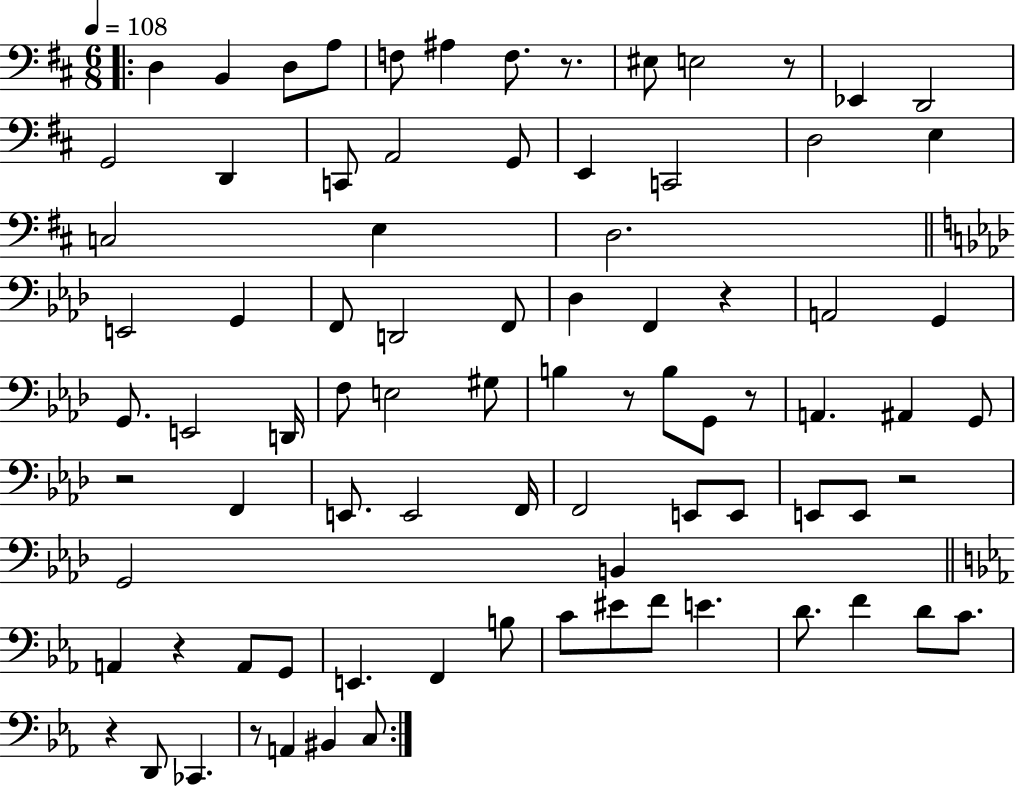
X:1
T:
M:6/8
L:1/8
Q:1/4=108
K:D clef=bass
|: D,2 B,,2 D, A, | =F, ^A,2 =F,3/2 z3/2 | ^E, =E,4 z | _E,,2 D,,4 |
G,,4 D,,2 | =C,, A,,4 G,, | E,,2 =C,,4 | D,4 E,2 |
=C,4 E,2 | D,6 ||
K:Ab clef=bass
=E,,4 G,,2 | F,, =D,,4 F,, | D,2 F,,2 z2 | =A,,4 G,,2 |
G,,3/2 =E,,4 =D,,/2 | F, =E,4 ^G, | =B,2 z =B, G,, z | =A,,3 ^A,,2 G,, |
z4 F,,2 | =E,,3/2 =E,,4 F,,/2 | F,,4 =E,, =E,, | =E,, =E,, z4 |
G,,4 =B,,2 ||
K:Eb clef=bass
=A,,2 z2 =A,, G,, | =E,,3 F,,2 =B, | C ^E F =E3 | D3/2 F2 D C3/2 |
z2 D,, _C,,3 | z =A,,2 ^B,,2 C, :|